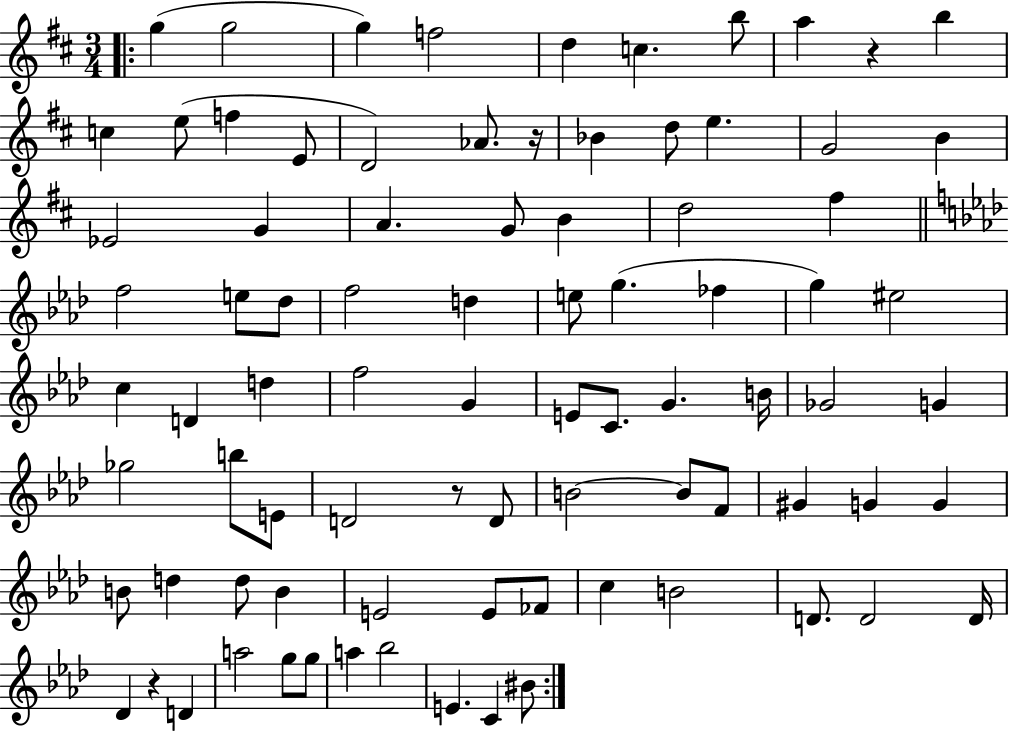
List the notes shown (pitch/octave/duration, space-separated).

G5/q G5/h G5/q F5/h D5/q C5/q. B5/e A5/q R/q B5/q C5/q E5/e F5/q E4/e D4/h Ab4/e. R/s Bb4/q D5/e E5/q. G4/h B4/q Eb4/h G4/q A4/q. G4/e B4/q D5/h F#5/q F5/h E5/e Db5/e F5/h D5/q E5/e G5/q. Fb5/q G5/q E#5/h C5/q D4/q D5/q F5/h G4/q E4/e C4/e. G4/q. B4/s Gb4/h G4/q Gb5/h B5/e E4/e D4/h R/e D4/e B4/h B4/e F4/e G#4/q G4/q G4/q B4/e D5/q D5/e B4/q E4/h E4/e Fb4/e C5/q B4/h D4/e. D4/h D4/s Db4/q R/q D4/q A5/h G5/e G5/e A5/q Bb5/h E4/q. C4/q B#4/e